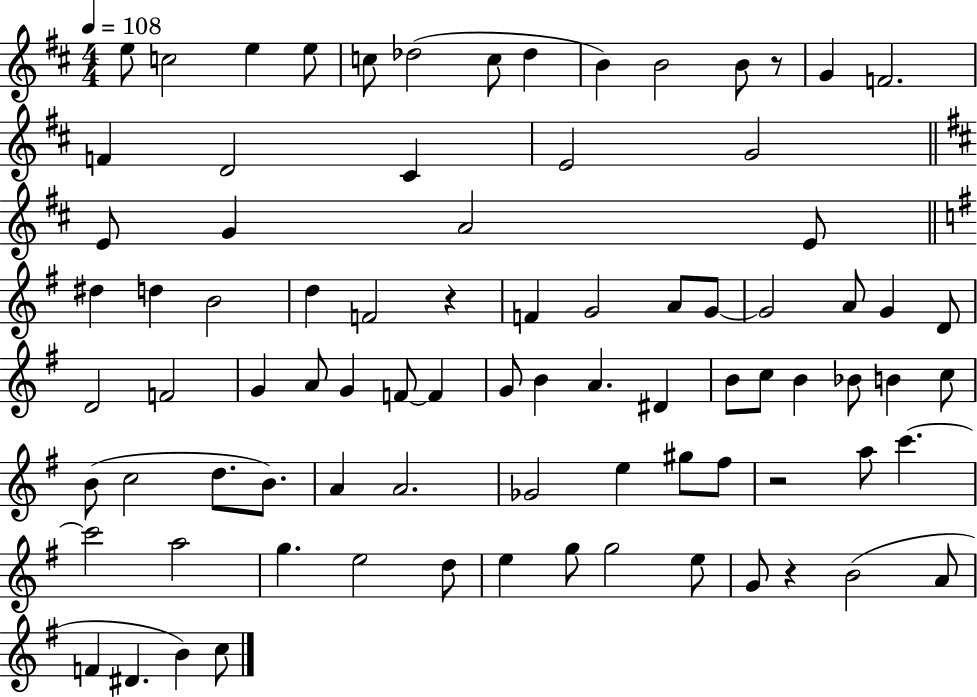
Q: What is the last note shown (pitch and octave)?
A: C5